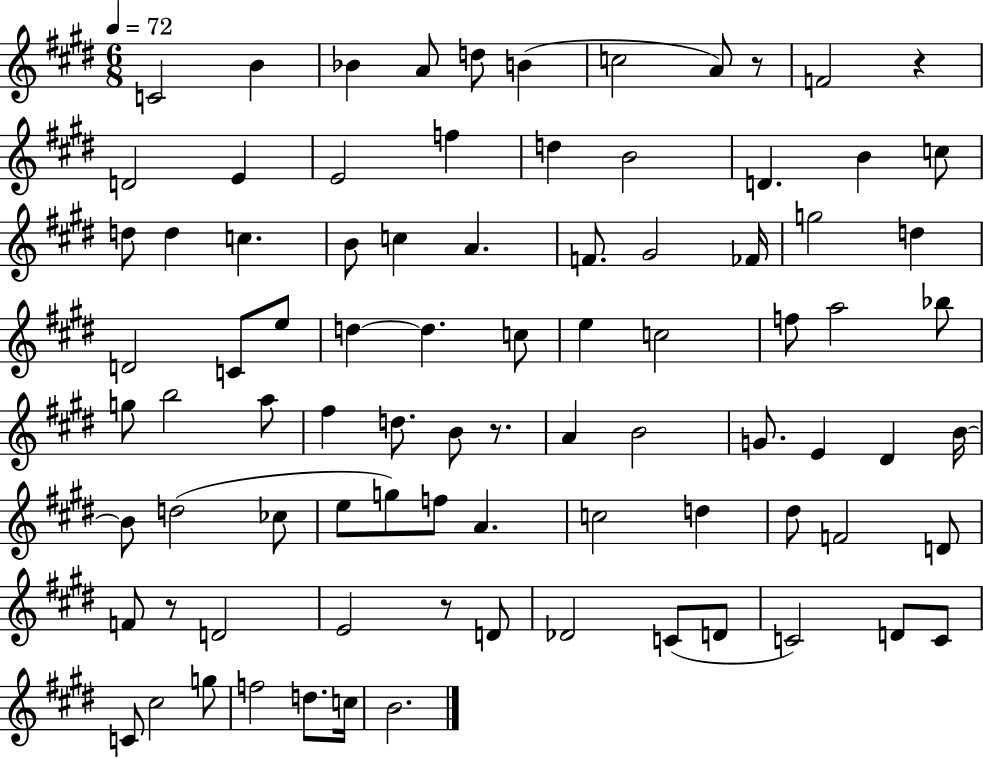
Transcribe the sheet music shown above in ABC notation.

X:1
T:
M:6/8
L:1/8
Q:1/4=72
K:E
=C4 B2 | _B2 A =d (=B2 | =c4 A) z | =F4 z2 |
=D4 E2 | E4 =f2 | =d2 B4 | =D3 B2 =c |
=d =d2 =c3 | B =c2 A3 | =F3/2 G4 _F/2 | =g4 =d2 |
=D4 =C e | =d2- =d3 =c | e2 =c4 | =f a4 _b |
=g b4 a | f2 =d3/2 B z3/2 | A2 B4 | =G3/2 E2 D2 B/2- |
B (=d4 _c | e =g) =f A3 | =c4 =d2 | d =F4 =D |
=F z =D4 | E4 z =D | _D4 (=C =D | =C4) =D =C |
=C ^c4 =g | =f4 =d3/2 =c/2 | B6 |]